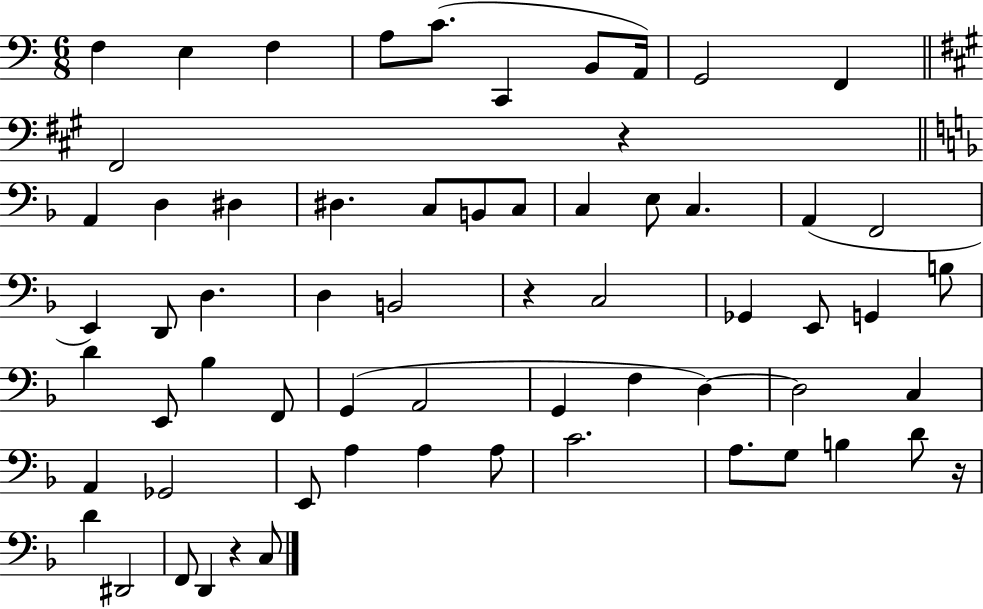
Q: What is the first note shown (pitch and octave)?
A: F3